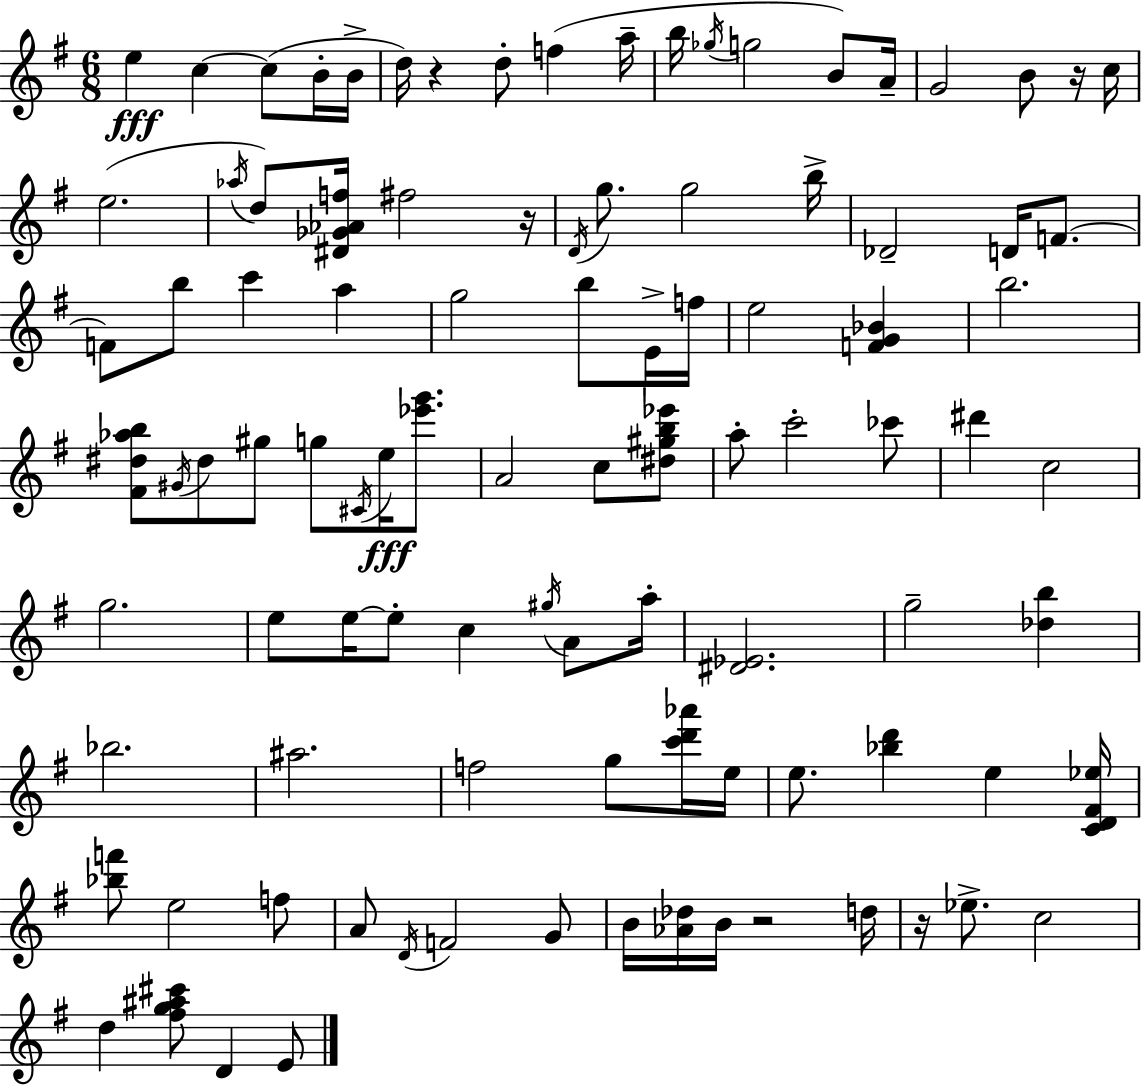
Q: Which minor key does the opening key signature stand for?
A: E minor